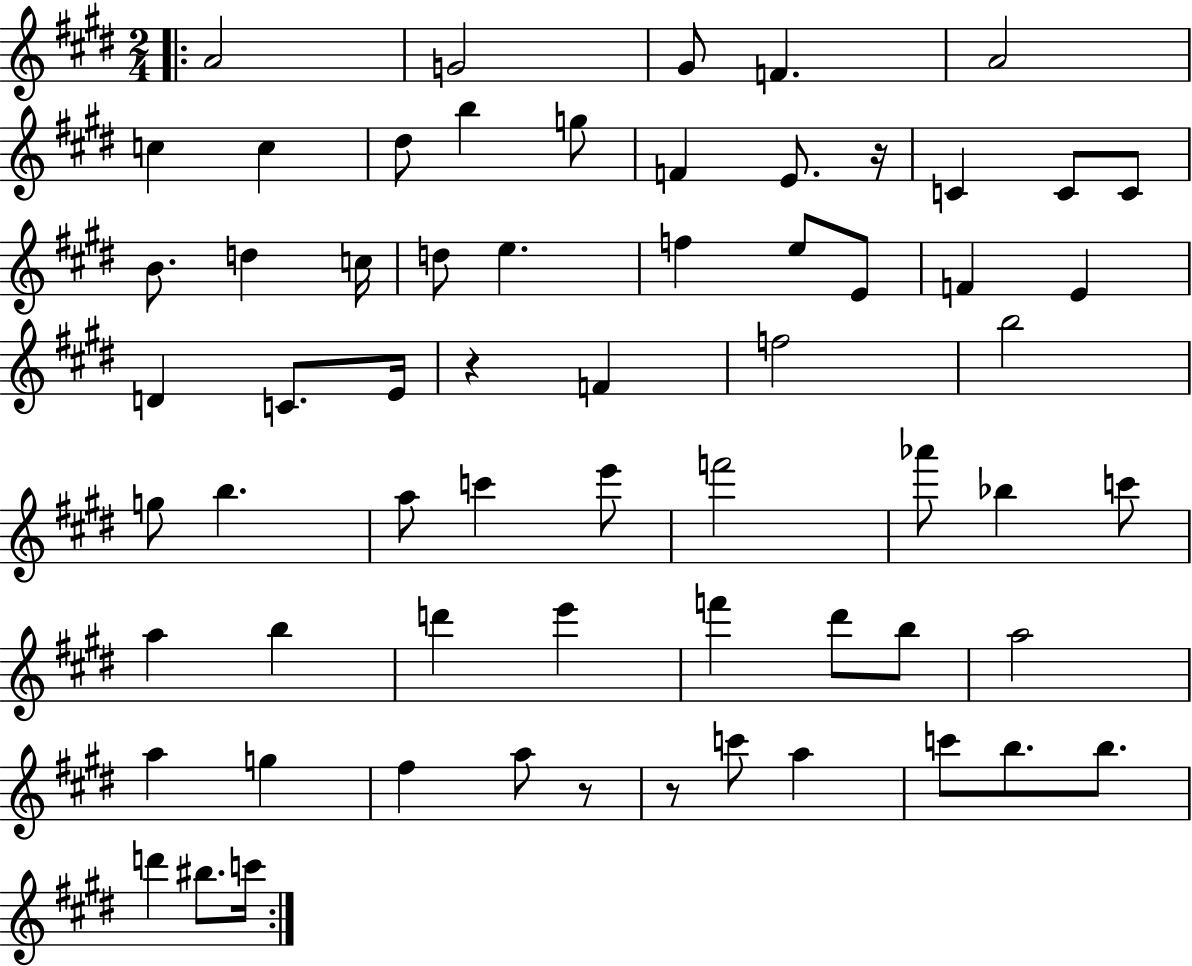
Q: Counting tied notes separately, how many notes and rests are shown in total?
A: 64